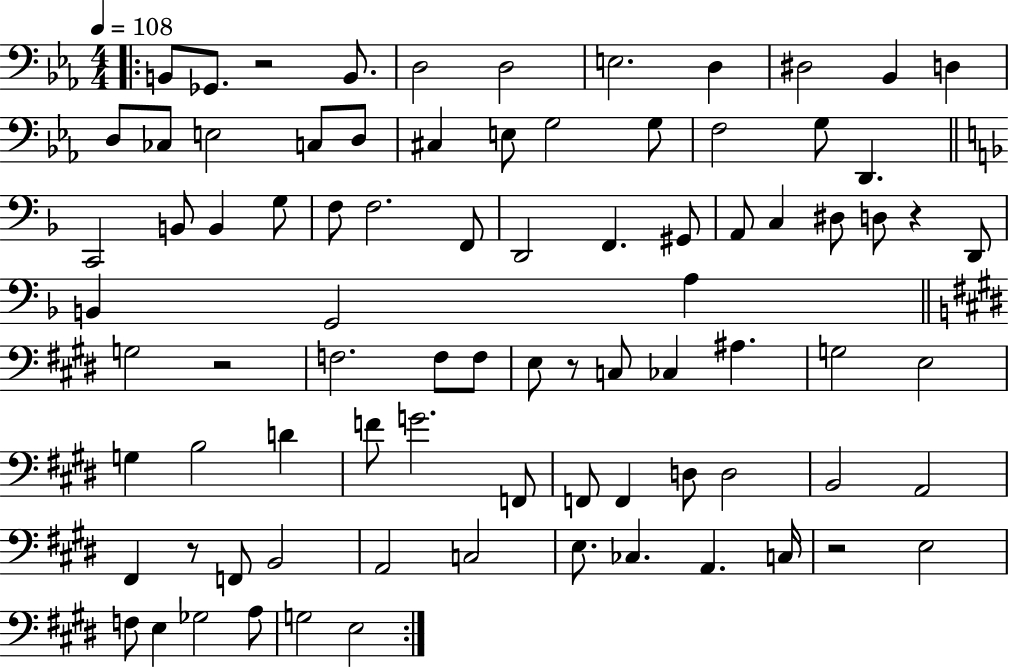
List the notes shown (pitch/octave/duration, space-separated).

B2/e Gb2/e. R/h B2/e. D3/h D3/h E3/h. D3/q D#3/h Bb2/q D3/q D3/e Cb3/e E3/h C3/e D3/e C#3/q E3/e G3/h G3/e F3/h G3/e D2/q. C2/h B2/e B2/q G3/e F3/e F3/h. F2/e D2/h F2/q. G#2/e A2/e C3/q D#3/e D3/e R/q D2/e B2/q G2/h A3/q G3/h R/h F3/h. F3/e F3/e E3/e R/e C3/e Cb3/q A#3/q. G3/h E3/h G3/q B3/h D4/q F4/e G4/h. F2/e F2/e F2/q D3/e D3/h B2/h A2/h F#2/q R/e F2/e B2/h A2/h C3/h E3/e. Cb3/q. A2/q. C3/s R/h E3/h F3/e E3/q Gb3/h A3/e G3/h E3/h